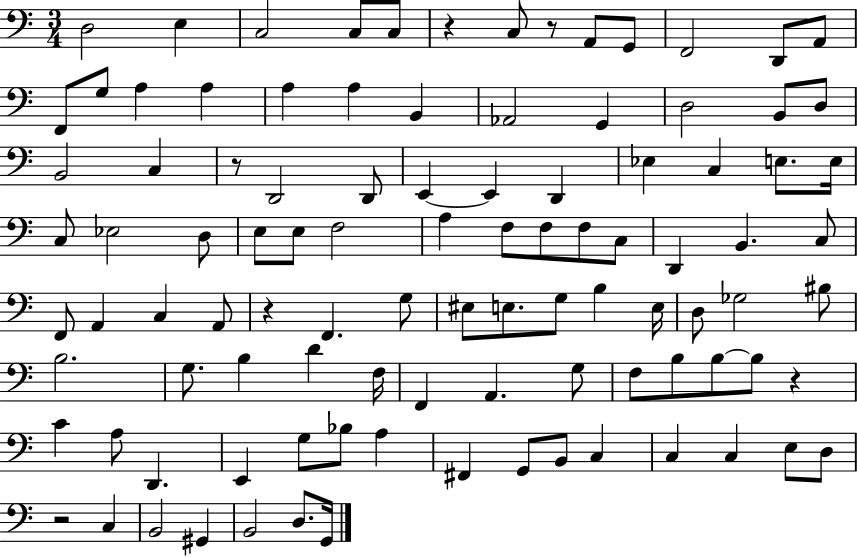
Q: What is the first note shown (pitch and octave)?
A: D3